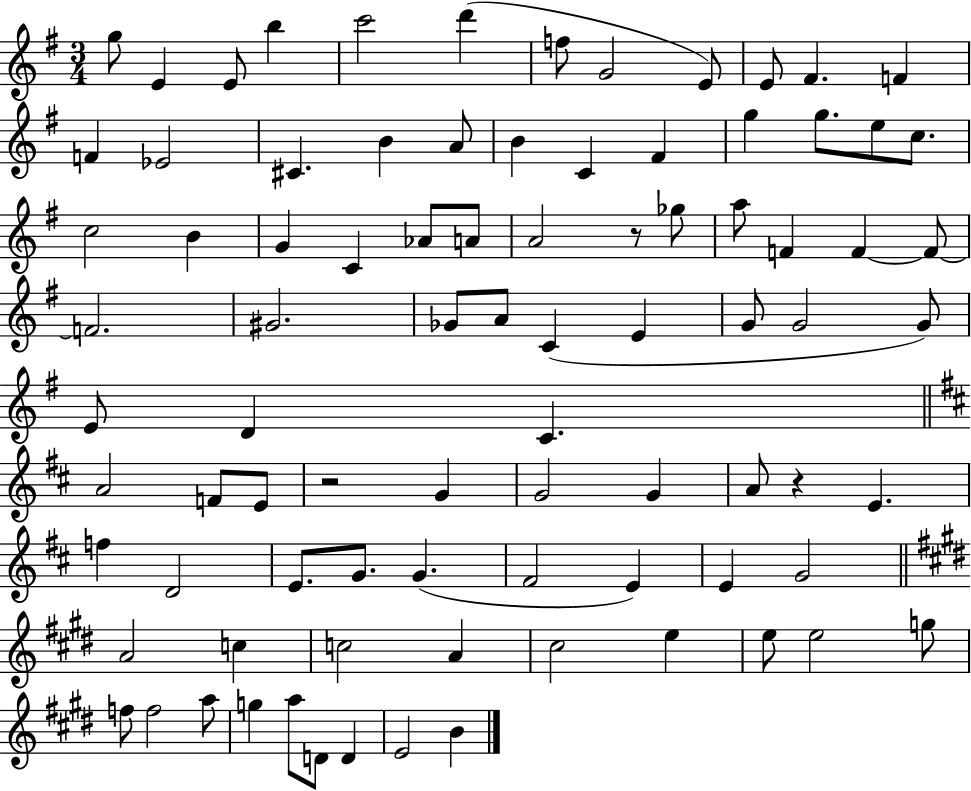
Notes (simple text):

G5/e E4/q E4/e B5/q C6/h D6/q F5/e G4/h E4/e E4/e F#4/q. F4/q F4/q Eb4/h C#4/q. B4/q A4/e B4/q C4/q F#4/q G5/q G5/e. E5/e C5/e. C5/h B4/q G4/q C4/q Ab4/e A4/e A4/h R/e Gb5/e A5/e F4/q F4/q F4/e F4/h. G#4/h. Gb4/e A4/e C4/q E4/q G4/e G4/h G4/e E4/e D4/q C4/q. A4/h F4/e E4/e R/h G4/q G4/h G4/q A4/e R/q E4/q. F5/q D4/h E4/e. G4/e. G4/q. F#4/h E4/q E4/q G4/h A4/h C5/q C5/h A4/q C#5/h E5/q E5/e E5/h G5/e F5/e F5/h A5/e G5/q A5/e D4/e D4/q E4/h B4/q